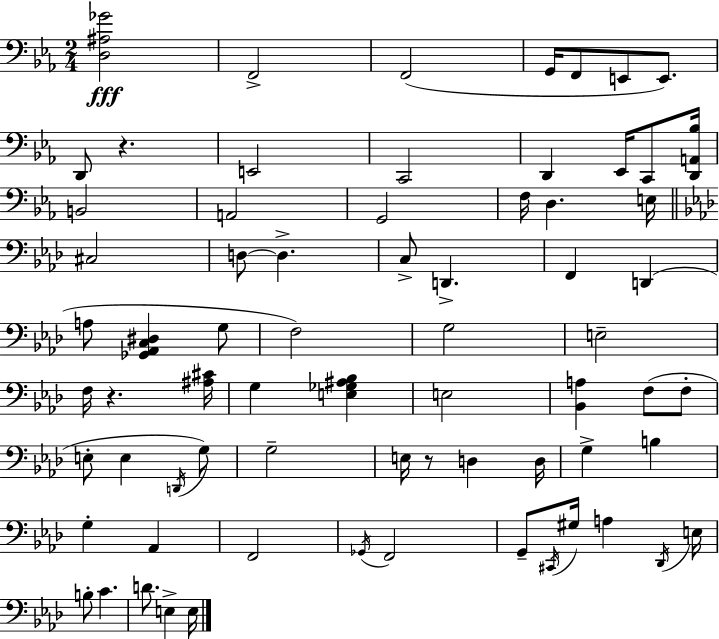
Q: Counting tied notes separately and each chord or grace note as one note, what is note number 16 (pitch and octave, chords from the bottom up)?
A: A2